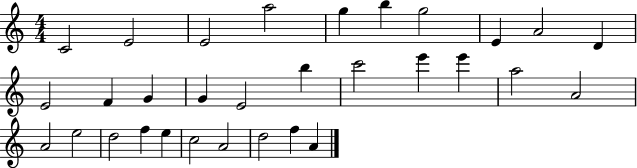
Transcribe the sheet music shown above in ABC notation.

X:1
T:
M:4/4
L:1/8
K:C
C4 E4 | E4 a4 | g2 b2 g4 | E2 A4 D2 |
E4 F2 G2 | G2 E4 b2 | c'4 e'2 e'2 | a4 A4 |
A4 e4 | d4 f2 e2 | c4 A4 | d4 f2 A2 |]